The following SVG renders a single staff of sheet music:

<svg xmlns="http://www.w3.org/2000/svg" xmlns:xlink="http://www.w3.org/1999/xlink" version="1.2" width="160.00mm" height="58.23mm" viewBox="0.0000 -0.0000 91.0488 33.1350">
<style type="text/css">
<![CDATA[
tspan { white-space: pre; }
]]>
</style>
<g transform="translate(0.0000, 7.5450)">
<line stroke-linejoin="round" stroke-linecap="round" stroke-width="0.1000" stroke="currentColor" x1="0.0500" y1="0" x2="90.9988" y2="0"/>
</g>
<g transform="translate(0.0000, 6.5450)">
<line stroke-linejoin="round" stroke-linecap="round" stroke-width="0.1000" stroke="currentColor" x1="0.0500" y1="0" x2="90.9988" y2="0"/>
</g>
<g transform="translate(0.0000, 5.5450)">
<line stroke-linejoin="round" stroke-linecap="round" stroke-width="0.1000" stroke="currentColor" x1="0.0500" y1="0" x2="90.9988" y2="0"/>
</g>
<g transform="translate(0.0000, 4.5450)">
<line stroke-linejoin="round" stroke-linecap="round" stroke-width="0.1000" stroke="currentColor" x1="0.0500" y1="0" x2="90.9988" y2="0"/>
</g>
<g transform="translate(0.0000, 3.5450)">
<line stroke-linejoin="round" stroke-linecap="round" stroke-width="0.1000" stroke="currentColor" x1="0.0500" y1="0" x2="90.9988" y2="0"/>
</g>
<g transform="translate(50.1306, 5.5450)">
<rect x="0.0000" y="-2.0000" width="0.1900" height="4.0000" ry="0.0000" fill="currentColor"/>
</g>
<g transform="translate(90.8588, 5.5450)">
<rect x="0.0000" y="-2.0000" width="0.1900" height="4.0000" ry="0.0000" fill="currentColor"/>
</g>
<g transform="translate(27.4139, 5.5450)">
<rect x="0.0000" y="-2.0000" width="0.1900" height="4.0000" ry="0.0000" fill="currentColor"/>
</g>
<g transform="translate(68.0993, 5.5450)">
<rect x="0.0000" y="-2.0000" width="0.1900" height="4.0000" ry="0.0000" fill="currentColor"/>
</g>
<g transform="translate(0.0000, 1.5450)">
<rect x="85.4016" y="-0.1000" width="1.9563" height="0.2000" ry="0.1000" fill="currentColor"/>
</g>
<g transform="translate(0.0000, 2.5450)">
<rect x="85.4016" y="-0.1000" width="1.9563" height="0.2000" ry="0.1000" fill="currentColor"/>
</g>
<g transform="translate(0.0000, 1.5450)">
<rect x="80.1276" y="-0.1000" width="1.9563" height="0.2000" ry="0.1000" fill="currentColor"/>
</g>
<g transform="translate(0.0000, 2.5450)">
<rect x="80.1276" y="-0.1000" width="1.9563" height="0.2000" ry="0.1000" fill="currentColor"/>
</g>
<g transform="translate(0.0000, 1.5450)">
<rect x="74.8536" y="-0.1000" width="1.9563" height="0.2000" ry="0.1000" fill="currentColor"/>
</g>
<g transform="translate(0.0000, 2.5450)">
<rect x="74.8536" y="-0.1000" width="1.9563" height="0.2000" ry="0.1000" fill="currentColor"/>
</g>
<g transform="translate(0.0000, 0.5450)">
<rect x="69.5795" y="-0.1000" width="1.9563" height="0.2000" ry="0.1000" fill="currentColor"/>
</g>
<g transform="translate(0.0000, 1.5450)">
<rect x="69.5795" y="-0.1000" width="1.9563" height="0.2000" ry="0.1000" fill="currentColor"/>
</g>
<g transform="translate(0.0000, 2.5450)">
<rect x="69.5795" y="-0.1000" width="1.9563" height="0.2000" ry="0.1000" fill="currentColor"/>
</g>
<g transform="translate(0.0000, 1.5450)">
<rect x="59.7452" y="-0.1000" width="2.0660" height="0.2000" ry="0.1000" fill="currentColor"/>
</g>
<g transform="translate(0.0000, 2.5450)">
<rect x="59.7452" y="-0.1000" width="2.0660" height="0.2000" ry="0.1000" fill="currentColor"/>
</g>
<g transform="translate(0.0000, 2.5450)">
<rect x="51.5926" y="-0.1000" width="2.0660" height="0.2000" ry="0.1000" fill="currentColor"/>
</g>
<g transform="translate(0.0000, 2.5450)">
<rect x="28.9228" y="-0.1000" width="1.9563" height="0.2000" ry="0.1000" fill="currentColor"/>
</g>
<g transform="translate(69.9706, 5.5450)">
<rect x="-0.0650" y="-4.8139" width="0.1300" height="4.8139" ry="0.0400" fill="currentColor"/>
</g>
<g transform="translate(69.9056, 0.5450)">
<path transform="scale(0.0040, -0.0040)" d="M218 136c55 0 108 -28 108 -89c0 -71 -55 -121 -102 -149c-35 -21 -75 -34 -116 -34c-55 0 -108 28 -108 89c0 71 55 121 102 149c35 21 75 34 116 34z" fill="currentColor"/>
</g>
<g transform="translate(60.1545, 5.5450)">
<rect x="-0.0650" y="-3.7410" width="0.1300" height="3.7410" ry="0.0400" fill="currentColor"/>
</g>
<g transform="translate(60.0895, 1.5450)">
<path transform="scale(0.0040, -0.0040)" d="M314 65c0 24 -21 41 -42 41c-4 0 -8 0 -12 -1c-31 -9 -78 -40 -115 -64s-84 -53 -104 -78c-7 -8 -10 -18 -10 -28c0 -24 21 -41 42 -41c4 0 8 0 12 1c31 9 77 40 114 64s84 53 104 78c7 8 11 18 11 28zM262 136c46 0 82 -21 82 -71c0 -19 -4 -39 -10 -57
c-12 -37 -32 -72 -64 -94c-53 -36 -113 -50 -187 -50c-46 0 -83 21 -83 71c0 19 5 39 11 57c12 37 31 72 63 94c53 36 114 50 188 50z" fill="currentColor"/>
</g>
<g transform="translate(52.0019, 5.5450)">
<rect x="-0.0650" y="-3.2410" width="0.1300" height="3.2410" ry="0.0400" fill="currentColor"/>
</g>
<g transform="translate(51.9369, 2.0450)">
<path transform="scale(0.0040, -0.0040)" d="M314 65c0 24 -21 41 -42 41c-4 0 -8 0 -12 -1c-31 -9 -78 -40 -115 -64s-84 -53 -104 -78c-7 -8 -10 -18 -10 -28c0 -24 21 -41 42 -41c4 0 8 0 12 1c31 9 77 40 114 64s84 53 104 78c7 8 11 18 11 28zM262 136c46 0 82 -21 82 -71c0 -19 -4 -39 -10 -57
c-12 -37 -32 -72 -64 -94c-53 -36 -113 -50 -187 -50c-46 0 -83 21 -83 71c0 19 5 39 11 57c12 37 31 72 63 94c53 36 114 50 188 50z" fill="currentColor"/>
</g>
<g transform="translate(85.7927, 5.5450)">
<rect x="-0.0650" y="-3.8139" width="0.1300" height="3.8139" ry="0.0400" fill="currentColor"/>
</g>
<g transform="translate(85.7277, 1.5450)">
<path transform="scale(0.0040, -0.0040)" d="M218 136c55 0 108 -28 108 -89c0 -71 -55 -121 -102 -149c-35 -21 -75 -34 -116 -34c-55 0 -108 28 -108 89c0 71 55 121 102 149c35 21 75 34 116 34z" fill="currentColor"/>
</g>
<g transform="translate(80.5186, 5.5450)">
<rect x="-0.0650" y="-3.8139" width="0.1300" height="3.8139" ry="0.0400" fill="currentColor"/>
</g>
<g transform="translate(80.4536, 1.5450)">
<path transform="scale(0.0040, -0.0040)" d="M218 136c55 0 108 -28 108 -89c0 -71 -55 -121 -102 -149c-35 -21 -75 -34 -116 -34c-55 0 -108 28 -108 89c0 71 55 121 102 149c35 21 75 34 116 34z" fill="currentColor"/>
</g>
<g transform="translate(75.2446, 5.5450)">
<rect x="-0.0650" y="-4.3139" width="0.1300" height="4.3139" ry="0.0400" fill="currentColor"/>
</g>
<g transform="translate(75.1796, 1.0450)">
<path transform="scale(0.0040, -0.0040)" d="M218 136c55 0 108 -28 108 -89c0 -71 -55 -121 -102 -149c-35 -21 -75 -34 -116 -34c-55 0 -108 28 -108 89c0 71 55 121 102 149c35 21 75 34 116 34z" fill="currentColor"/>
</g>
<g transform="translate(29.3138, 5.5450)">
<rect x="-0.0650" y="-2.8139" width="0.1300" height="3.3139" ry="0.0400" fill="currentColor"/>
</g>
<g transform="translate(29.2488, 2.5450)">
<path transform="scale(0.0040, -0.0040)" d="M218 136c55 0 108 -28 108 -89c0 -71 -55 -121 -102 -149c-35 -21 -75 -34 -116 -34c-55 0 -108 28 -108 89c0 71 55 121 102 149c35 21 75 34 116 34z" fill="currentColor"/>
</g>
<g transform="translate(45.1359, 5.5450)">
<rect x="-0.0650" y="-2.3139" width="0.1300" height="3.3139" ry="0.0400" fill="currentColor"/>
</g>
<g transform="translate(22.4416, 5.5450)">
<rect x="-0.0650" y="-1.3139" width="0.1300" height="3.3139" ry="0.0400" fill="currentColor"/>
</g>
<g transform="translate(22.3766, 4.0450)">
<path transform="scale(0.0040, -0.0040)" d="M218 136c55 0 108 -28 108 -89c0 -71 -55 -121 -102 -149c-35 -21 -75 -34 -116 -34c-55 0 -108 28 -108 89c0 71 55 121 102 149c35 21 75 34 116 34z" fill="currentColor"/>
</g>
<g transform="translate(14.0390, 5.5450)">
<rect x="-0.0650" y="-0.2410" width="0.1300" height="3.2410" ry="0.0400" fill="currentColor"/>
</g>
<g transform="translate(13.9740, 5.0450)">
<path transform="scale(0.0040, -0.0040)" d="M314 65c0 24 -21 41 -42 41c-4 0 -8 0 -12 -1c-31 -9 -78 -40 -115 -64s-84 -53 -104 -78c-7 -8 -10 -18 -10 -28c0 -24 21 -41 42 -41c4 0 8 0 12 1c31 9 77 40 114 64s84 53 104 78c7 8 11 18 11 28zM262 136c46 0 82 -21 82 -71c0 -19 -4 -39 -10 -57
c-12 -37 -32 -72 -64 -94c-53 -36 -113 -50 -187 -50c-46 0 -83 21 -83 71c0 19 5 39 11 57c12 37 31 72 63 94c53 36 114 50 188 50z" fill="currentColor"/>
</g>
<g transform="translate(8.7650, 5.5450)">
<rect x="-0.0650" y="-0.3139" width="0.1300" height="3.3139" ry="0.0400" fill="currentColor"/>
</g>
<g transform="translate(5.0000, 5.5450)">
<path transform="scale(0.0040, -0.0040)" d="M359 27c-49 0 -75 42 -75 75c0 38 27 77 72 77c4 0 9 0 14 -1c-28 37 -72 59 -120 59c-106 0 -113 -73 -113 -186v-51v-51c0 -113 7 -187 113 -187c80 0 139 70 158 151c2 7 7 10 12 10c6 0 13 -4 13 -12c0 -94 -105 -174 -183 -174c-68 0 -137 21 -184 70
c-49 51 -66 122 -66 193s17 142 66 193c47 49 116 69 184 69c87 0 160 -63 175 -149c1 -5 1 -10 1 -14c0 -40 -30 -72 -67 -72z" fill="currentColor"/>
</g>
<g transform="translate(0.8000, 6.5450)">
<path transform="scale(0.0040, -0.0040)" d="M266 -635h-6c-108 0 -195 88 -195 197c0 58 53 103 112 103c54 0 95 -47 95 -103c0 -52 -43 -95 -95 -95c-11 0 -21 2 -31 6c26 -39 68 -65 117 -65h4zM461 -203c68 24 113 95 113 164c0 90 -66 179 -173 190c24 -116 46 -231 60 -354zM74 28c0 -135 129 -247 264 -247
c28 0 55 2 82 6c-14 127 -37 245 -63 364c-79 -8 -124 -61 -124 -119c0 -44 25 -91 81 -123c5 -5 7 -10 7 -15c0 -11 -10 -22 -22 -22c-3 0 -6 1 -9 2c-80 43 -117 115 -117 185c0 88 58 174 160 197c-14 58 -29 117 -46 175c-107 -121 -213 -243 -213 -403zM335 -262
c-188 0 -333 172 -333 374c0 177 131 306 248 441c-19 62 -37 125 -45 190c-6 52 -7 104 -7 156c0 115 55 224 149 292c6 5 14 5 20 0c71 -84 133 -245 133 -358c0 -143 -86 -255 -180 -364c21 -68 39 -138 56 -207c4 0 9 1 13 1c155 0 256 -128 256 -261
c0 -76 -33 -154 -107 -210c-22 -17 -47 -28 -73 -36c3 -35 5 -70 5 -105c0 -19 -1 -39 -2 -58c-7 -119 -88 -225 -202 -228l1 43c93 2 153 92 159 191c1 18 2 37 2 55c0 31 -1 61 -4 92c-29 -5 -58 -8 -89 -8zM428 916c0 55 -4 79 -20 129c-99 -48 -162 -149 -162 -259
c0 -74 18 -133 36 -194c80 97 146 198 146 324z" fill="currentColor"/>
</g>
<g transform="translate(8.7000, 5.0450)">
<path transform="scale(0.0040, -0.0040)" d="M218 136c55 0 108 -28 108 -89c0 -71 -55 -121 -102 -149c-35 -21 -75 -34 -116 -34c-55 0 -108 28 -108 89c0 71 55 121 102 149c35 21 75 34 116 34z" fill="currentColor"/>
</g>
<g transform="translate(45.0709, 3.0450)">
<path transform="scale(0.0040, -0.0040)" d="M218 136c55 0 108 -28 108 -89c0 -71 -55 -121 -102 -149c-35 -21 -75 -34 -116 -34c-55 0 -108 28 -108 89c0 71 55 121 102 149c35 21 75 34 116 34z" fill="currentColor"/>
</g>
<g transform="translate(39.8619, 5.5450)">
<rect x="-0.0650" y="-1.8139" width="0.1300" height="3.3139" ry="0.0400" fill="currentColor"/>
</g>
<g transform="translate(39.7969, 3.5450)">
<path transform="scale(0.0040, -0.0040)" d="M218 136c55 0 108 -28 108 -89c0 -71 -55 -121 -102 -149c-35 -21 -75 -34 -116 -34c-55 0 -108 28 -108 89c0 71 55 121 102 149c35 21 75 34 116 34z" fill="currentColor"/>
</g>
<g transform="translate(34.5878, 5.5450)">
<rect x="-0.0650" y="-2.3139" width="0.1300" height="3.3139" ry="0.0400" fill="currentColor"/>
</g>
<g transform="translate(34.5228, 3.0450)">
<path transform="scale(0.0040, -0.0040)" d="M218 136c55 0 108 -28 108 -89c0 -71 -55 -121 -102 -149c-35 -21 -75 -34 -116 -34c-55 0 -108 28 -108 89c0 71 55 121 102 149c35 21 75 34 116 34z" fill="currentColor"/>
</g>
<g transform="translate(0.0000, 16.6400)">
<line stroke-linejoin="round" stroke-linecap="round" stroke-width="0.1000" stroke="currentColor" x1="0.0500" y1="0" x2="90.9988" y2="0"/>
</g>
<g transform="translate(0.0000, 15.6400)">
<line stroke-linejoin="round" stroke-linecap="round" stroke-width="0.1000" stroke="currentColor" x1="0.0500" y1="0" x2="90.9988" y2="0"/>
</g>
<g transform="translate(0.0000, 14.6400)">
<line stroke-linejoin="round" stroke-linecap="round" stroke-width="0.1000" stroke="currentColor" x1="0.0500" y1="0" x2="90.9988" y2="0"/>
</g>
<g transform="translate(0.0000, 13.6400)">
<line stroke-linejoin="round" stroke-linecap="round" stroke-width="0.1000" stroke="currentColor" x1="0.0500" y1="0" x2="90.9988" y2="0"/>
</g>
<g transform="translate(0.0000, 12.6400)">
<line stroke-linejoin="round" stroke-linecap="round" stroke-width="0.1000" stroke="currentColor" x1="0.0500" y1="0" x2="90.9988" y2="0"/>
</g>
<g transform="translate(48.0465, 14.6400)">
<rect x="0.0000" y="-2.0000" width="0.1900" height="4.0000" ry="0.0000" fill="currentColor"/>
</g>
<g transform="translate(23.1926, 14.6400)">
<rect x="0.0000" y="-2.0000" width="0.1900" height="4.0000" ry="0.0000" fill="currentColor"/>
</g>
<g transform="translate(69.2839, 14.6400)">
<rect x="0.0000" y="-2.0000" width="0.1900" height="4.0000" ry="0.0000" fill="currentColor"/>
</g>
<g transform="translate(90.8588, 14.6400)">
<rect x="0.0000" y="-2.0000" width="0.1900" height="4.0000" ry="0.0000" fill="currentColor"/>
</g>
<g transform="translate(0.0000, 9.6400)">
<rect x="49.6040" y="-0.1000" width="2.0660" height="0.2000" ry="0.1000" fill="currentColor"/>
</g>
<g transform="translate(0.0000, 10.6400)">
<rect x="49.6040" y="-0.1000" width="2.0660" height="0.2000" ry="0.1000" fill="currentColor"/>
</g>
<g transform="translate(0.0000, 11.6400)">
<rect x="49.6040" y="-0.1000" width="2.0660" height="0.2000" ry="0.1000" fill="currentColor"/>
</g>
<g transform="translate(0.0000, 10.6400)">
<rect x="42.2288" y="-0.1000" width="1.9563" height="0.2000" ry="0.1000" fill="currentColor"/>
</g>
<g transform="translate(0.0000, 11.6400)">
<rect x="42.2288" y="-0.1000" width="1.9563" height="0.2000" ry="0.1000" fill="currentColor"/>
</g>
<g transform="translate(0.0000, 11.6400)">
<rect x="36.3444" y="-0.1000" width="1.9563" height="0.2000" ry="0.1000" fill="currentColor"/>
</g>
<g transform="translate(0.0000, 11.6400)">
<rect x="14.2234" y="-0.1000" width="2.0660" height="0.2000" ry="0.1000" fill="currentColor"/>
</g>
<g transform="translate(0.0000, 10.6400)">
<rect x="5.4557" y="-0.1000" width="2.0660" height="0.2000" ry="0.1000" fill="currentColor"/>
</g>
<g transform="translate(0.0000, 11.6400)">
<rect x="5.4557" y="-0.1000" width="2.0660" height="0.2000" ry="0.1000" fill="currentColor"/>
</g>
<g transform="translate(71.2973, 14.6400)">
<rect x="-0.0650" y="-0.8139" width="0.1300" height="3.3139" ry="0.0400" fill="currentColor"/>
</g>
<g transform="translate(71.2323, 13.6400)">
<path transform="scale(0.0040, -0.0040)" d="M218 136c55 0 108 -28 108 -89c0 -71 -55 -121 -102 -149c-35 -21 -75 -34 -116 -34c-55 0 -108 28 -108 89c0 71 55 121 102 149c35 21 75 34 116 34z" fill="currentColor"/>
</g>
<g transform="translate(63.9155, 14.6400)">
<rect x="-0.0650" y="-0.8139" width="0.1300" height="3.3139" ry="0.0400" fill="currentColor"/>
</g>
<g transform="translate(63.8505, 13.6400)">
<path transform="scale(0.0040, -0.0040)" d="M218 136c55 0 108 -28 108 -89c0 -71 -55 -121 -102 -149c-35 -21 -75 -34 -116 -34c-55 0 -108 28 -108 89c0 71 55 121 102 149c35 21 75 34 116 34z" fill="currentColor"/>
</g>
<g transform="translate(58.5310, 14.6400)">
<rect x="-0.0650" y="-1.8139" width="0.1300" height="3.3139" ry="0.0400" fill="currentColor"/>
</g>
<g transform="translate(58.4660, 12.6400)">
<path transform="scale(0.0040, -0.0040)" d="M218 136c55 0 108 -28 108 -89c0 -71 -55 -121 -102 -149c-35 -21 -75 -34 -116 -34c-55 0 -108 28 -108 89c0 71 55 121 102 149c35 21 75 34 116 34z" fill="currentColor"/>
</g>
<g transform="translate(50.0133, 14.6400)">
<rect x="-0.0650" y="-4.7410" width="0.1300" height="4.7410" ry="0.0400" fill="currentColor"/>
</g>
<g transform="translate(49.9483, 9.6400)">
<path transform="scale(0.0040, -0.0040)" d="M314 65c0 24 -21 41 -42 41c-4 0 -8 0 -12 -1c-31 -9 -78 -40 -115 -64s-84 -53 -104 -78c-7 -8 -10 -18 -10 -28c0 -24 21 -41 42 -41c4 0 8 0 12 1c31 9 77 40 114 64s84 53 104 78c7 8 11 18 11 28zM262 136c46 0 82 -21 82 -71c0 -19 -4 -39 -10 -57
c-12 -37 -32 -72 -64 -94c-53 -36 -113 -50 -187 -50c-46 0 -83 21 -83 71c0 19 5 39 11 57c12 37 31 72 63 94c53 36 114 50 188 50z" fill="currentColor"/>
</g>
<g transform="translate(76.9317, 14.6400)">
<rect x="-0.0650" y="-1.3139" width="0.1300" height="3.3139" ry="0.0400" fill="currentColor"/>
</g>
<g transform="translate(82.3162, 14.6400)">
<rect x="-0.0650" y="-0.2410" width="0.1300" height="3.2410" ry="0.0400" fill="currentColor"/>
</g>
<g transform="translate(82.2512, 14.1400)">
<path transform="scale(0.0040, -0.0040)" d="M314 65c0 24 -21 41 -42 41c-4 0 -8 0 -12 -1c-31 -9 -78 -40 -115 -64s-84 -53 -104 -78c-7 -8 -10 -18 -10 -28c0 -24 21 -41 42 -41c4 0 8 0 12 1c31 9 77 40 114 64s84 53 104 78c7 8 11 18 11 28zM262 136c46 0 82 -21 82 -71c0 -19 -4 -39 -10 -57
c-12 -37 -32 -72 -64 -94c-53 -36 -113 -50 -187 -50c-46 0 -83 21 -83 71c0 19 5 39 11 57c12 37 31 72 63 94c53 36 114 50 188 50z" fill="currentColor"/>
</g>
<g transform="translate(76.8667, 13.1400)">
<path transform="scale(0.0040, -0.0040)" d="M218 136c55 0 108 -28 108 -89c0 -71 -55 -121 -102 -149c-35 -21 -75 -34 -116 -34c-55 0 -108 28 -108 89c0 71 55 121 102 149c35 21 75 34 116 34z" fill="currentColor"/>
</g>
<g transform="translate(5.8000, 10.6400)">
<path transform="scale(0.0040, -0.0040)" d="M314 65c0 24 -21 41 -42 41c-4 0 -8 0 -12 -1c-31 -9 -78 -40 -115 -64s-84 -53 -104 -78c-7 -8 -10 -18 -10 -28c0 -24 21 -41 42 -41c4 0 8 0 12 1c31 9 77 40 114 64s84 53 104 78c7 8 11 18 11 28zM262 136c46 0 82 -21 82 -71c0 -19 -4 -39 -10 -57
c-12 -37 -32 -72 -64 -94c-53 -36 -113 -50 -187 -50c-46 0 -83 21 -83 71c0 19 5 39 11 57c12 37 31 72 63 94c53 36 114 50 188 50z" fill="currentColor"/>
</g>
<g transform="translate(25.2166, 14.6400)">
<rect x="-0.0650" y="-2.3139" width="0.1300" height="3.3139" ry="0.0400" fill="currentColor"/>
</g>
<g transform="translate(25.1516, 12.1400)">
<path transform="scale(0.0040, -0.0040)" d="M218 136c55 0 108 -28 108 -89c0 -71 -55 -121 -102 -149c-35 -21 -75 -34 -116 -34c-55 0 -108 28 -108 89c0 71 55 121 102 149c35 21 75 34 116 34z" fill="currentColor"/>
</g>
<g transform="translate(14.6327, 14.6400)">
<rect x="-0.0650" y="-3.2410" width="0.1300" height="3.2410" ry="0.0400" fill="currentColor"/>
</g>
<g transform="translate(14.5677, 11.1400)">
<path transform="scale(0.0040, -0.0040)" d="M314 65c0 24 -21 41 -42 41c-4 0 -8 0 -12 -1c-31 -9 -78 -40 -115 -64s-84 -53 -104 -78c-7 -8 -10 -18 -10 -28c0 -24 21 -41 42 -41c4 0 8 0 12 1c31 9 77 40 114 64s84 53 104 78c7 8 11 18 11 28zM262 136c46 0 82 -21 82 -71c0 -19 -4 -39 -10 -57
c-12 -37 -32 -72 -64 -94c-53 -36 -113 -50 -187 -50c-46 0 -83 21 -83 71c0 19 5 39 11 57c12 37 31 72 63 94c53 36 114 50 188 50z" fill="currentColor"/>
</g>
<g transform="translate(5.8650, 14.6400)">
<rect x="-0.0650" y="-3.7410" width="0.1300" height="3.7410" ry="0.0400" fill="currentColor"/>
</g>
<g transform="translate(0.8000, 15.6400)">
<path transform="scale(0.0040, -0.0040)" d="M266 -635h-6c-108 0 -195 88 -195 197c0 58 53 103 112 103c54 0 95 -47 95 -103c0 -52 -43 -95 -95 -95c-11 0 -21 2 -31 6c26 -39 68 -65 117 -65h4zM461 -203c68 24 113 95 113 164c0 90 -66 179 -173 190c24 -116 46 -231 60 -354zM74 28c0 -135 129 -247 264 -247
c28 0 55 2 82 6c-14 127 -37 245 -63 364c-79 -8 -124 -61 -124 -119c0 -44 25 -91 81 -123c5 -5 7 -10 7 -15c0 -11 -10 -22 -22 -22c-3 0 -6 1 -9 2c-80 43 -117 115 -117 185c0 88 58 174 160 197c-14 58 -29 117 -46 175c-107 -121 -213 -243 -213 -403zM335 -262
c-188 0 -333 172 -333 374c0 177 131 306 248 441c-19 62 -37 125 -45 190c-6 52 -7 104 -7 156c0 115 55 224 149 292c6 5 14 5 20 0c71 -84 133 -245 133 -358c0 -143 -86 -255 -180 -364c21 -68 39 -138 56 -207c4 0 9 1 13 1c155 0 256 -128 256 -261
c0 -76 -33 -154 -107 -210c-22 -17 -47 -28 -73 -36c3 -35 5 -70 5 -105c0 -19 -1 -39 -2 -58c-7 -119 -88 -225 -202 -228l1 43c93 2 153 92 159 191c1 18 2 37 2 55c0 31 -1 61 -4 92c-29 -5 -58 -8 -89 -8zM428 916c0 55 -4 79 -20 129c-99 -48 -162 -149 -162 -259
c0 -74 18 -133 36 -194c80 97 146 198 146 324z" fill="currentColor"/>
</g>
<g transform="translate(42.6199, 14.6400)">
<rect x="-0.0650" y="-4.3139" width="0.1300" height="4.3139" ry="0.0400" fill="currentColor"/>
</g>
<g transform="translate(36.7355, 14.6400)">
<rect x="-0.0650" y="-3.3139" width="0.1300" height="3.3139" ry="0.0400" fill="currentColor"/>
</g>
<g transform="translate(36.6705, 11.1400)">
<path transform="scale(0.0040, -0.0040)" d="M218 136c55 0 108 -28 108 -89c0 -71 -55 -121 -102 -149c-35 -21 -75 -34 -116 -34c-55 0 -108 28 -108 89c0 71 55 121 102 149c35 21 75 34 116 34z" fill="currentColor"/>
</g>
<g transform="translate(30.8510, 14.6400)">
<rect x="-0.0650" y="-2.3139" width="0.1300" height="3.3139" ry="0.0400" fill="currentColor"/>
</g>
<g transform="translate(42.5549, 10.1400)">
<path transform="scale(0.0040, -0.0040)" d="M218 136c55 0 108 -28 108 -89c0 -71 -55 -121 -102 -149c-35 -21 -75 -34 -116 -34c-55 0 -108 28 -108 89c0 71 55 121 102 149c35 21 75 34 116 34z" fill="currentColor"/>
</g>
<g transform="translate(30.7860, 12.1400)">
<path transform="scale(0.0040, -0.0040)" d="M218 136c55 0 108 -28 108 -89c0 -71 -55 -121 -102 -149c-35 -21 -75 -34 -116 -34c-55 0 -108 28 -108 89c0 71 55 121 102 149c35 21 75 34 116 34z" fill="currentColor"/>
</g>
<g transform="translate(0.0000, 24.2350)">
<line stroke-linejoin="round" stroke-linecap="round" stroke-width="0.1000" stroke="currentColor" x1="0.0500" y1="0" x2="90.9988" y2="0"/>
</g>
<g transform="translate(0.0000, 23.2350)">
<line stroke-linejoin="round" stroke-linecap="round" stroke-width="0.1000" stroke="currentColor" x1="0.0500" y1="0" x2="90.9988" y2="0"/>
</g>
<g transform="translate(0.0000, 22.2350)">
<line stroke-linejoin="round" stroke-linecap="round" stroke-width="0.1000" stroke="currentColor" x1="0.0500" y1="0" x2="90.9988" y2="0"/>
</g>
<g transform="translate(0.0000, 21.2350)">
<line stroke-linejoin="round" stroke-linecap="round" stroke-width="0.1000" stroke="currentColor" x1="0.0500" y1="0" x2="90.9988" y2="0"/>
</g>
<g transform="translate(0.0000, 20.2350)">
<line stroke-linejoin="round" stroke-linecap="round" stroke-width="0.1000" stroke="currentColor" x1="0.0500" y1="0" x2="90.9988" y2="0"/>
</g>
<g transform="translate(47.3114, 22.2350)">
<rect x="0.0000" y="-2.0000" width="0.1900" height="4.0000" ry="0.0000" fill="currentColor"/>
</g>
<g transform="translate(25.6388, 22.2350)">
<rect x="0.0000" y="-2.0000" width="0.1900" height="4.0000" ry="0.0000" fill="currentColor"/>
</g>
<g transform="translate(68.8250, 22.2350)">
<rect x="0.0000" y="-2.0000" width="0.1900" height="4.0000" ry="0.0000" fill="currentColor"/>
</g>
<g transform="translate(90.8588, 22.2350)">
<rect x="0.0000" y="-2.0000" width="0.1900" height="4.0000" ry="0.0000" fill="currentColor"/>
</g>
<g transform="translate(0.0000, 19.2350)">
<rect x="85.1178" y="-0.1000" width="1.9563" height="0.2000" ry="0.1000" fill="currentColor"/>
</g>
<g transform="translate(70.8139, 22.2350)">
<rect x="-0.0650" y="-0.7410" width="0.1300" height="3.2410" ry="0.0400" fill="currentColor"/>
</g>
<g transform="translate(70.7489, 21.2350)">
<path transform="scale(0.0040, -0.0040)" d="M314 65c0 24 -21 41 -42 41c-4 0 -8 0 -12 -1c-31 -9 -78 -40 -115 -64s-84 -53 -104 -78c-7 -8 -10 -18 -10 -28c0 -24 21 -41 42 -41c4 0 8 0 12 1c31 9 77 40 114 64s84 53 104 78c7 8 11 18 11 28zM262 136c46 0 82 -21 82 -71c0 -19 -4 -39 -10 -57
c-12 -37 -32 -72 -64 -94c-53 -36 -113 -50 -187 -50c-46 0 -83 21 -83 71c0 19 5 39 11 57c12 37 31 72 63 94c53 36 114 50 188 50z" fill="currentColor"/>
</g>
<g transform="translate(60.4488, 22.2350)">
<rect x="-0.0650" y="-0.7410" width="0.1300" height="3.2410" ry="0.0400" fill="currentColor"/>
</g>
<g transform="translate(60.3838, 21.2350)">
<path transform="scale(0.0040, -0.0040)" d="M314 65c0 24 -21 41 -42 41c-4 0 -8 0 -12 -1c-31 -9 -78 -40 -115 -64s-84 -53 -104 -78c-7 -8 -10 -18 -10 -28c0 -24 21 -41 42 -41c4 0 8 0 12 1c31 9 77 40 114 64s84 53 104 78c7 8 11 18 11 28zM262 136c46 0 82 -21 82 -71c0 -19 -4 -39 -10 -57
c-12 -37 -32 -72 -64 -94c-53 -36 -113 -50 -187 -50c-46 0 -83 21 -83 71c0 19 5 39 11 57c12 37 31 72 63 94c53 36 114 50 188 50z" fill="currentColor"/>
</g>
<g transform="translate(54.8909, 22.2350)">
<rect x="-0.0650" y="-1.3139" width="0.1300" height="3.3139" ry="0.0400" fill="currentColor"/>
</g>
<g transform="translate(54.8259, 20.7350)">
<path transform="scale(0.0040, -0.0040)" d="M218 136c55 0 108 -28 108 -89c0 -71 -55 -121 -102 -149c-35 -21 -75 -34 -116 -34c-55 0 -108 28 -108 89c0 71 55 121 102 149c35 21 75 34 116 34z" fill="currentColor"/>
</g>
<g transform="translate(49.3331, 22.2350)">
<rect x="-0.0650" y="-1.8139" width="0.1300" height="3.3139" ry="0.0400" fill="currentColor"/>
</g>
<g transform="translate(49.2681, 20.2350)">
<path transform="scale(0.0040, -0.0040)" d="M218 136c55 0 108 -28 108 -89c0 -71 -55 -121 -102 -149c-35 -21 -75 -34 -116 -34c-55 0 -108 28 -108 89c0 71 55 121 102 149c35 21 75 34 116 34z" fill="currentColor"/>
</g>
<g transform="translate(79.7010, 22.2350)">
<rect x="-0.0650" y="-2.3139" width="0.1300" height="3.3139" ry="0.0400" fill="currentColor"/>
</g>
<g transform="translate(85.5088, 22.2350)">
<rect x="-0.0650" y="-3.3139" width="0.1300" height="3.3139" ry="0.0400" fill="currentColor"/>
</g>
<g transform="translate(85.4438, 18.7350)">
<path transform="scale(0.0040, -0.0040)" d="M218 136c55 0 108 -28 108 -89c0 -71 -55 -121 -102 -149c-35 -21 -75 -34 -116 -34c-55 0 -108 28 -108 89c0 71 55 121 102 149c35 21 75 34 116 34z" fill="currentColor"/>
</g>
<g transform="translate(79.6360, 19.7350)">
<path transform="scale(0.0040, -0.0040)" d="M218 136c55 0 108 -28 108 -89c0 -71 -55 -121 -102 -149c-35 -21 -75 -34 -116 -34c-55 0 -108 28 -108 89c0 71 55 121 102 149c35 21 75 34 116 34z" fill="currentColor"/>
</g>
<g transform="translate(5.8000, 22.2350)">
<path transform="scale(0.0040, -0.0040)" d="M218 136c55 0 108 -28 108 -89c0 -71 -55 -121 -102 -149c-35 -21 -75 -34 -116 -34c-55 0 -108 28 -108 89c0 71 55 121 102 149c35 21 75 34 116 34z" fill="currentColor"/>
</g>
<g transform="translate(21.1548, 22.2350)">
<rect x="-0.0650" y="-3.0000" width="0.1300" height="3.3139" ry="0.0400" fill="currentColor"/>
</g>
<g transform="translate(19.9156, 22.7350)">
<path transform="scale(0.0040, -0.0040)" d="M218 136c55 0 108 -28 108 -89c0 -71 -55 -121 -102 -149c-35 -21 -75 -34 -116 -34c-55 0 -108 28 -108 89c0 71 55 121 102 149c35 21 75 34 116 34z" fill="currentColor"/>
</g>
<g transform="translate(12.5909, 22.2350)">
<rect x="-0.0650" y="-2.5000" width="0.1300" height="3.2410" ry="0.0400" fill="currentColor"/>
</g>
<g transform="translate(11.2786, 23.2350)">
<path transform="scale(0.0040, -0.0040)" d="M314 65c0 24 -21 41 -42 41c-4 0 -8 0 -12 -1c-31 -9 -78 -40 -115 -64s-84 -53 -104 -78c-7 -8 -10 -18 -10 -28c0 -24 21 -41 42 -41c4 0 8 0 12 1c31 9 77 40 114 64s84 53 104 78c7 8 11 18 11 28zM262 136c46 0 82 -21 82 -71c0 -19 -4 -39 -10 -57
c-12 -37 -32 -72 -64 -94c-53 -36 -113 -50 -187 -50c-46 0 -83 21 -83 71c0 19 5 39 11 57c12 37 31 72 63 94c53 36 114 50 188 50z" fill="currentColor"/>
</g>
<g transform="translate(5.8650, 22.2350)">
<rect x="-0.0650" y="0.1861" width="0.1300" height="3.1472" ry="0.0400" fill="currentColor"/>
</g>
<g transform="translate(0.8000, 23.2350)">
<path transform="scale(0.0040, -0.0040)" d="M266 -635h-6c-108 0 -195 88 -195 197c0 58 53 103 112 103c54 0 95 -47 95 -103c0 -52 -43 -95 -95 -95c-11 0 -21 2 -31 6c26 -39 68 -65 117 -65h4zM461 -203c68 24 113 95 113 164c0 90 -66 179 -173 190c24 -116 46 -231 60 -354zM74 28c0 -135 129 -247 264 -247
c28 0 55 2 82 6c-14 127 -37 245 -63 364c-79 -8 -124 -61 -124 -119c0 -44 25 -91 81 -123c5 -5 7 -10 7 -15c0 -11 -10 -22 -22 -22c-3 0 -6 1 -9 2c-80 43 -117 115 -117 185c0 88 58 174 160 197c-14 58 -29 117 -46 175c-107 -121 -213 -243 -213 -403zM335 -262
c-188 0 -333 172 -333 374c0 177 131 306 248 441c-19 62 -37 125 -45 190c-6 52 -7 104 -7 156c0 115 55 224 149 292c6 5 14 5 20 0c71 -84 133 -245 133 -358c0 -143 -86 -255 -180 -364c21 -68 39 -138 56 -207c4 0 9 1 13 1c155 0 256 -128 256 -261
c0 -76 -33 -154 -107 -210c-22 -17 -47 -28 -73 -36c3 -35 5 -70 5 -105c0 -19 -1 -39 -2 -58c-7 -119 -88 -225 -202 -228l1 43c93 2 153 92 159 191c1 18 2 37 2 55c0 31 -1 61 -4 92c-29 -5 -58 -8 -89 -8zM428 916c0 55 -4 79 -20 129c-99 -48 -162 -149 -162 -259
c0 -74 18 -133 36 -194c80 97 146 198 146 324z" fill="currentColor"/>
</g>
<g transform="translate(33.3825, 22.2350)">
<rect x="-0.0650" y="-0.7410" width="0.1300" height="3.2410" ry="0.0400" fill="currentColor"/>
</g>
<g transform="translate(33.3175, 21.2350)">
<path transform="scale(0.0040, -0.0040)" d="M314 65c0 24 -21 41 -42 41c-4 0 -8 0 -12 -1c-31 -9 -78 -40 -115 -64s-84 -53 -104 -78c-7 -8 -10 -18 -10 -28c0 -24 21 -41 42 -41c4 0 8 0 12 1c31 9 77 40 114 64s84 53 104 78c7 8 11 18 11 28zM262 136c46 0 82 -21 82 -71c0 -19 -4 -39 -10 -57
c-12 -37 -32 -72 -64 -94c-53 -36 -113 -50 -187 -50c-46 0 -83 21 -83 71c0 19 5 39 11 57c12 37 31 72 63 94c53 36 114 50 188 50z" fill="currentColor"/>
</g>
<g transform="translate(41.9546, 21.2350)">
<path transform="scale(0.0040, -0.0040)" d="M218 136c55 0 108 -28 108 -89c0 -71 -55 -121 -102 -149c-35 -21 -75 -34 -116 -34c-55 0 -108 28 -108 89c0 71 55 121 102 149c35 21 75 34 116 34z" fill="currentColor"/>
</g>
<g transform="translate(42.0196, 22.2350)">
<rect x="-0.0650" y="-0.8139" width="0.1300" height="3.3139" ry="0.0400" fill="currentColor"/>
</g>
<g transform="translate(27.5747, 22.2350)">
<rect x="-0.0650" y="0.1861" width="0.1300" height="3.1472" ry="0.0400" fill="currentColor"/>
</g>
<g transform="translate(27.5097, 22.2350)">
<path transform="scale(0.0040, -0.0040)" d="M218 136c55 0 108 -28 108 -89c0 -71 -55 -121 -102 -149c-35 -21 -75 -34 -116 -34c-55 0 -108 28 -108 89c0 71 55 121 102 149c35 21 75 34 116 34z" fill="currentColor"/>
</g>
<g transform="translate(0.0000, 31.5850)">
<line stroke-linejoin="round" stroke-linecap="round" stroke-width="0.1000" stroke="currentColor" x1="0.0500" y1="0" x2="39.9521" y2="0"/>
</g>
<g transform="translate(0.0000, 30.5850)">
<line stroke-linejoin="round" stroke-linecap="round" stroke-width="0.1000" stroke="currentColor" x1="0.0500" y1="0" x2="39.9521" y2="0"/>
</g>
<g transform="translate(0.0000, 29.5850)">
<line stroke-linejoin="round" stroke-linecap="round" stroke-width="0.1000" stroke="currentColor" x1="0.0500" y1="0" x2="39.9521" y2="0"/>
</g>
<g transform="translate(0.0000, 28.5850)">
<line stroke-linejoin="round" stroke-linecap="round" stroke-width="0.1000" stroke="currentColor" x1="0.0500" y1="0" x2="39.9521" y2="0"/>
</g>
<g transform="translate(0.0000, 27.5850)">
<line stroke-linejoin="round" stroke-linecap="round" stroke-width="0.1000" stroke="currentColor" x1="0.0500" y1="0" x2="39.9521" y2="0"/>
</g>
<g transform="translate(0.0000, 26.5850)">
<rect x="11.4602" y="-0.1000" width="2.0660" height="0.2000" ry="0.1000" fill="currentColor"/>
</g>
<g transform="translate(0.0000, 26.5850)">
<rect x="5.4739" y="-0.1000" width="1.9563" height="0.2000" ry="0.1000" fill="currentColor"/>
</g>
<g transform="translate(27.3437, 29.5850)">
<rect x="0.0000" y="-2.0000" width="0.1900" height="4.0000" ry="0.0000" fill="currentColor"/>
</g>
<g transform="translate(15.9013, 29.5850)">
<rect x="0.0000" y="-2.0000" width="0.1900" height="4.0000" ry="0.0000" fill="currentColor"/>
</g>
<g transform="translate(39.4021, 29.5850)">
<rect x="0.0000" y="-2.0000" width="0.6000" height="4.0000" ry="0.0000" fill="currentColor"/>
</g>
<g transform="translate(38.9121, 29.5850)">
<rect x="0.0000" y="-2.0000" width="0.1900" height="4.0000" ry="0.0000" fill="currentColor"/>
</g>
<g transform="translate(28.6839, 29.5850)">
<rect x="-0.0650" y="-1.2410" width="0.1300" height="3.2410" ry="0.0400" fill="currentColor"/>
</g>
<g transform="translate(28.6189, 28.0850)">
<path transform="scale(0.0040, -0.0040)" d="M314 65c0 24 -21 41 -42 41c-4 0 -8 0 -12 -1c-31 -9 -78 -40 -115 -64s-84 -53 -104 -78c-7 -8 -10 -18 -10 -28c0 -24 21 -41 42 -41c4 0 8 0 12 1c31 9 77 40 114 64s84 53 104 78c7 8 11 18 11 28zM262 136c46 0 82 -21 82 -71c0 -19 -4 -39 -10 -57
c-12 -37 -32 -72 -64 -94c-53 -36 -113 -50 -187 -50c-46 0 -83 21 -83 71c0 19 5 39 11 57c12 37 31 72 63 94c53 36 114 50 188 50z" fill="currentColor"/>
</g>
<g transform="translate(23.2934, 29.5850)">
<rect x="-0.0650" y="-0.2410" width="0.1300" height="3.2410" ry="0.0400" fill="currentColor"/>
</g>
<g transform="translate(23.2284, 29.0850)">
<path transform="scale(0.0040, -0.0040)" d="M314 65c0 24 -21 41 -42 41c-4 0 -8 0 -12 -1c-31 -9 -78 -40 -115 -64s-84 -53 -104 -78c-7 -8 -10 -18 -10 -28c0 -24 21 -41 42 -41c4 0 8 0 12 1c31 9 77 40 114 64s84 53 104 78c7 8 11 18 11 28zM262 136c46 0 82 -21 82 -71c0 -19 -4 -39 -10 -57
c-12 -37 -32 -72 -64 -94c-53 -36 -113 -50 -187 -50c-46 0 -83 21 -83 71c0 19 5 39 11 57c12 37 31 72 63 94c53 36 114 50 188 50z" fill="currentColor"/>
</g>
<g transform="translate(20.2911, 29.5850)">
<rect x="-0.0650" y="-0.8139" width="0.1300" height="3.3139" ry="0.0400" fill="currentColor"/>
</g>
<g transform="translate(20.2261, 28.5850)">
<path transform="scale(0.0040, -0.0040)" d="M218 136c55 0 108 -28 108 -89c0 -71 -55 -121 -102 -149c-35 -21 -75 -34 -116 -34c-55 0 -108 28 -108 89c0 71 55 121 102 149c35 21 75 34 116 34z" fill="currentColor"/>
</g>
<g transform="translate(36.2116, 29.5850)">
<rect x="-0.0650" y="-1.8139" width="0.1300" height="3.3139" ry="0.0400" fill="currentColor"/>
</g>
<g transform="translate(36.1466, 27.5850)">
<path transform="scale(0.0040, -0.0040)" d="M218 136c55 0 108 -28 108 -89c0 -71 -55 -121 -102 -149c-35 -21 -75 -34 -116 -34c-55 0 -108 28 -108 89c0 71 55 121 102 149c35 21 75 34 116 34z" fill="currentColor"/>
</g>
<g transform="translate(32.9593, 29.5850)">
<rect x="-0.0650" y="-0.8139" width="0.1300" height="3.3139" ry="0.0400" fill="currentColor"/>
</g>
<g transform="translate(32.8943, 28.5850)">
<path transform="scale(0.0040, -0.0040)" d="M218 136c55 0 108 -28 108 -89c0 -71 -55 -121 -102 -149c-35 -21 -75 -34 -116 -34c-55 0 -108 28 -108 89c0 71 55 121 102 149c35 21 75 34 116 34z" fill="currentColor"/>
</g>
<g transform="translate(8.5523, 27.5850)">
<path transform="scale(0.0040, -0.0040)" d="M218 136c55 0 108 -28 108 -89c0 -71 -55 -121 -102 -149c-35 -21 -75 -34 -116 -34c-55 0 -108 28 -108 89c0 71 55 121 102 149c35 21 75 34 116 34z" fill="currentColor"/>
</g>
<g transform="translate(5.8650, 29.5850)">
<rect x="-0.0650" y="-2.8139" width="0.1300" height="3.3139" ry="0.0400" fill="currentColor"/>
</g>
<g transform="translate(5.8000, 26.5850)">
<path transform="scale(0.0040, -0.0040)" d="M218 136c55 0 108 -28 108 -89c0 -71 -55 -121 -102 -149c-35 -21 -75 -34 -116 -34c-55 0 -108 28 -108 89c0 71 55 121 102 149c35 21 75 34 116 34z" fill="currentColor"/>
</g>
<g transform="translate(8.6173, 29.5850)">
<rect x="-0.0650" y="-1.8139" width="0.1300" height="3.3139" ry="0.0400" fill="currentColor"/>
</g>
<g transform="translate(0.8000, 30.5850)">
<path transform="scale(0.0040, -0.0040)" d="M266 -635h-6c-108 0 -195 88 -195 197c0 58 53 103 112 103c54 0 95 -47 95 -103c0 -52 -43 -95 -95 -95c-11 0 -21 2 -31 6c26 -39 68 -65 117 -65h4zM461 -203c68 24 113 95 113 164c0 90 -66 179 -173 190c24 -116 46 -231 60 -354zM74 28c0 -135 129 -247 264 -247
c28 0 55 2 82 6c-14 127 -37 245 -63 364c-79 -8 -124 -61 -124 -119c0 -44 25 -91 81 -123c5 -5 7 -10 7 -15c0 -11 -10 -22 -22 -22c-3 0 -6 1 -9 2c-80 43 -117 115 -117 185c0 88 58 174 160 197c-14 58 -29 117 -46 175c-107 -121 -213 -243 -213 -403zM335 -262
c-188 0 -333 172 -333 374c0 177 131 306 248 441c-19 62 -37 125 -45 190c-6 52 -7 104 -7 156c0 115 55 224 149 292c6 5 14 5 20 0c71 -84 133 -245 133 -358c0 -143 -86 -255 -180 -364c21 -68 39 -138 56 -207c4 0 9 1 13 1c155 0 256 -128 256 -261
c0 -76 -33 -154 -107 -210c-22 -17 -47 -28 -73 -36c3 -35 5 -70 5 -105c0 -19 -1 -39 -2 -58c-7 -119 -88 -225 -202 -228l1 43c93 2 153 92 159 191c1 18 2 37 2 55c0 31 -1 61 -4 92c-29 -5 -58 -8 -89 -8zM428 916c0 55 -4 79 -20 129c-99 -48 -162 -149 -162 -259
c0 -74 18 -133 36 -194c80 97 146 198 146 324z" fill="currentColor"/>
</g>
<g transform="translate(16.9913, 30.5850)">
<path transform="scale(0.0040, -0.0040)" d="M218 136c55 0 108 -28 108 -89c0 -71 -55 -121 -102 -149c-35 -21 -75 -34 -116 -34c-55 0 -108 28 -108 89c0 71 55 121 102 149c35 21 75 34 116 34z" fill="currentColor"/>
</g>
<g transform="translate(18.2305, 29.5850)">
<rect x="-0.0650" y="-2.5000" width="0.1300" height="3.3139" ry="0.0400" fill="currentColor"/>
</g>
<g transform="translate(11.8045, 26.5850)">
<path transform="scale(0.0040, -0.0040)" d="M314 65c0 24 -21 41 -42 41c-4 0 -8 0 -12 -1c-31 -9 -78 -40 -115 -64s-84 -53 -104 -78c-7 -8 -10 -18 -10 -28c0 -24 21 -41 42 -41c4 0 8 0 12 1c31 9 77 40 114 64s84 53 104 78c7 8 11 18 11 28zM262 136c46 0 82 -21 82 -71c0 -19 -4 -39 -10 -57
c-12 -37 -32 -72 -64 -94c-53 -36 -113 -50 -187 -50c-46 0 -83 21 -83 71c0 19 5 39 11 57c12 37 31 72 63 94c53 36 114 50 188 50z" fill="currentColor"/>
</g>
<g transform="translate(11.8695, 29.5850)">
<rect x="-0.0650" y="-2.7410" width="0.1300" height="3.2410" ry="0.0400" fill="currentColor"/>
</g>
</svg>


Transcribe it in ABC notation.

X:1
T:
M:C
L:1/8
K:C
c2 c4 e2 | a2 g2 f2 g2 | b4 c'4 | e'2 d'2 c'2 c'2 |
c'4 b4 | g2 g2 b2 d'2 | e'4 f2 d2 | d2 e2 c4 |
B2 G4 A2 | B2 d4 d2 | f2 e2 d4 | d4 g2 b2 |
a2 f2 a4 | G2 d2 c4 | e4 d2 f2 |]